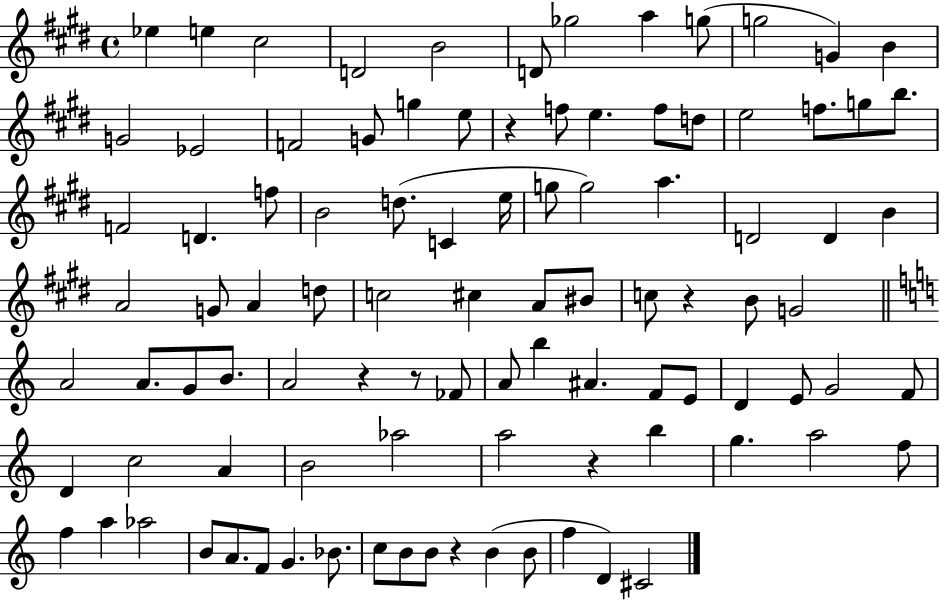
X:1
T:
M:C
L:1/8
K:E
_e2 =e2 c4 | =D4 B4 | =D _g4 a2 (=g | =g4 =G2) B2 |
=G4 _E4 | =F4 =G =g2 e | z2 =f e3 =f =d | e4 =f3/2 =g b3/2 |
=F4 =D3 =f | B4 (=d3/2 =C2 e/2 | =g =g4) a3 | =D4 =D2 B2 |
A4 =G A2 =d | =c4 ^c2 A ^B | =c z2 B =G4 ||
K:Am
A4 A3/2 G B3/2 | A4 z2 z _F | A b2 ^A3 F E | D2 E G4 F |
D2 c4 A2 | B4 _a4 | a4 z2 b2 | g3 a4 f |
f2 a2 _a4 | B A3/2 F G3 _B3/2 | c B B z2 (B2 B | f2 D2) ^C4 |]